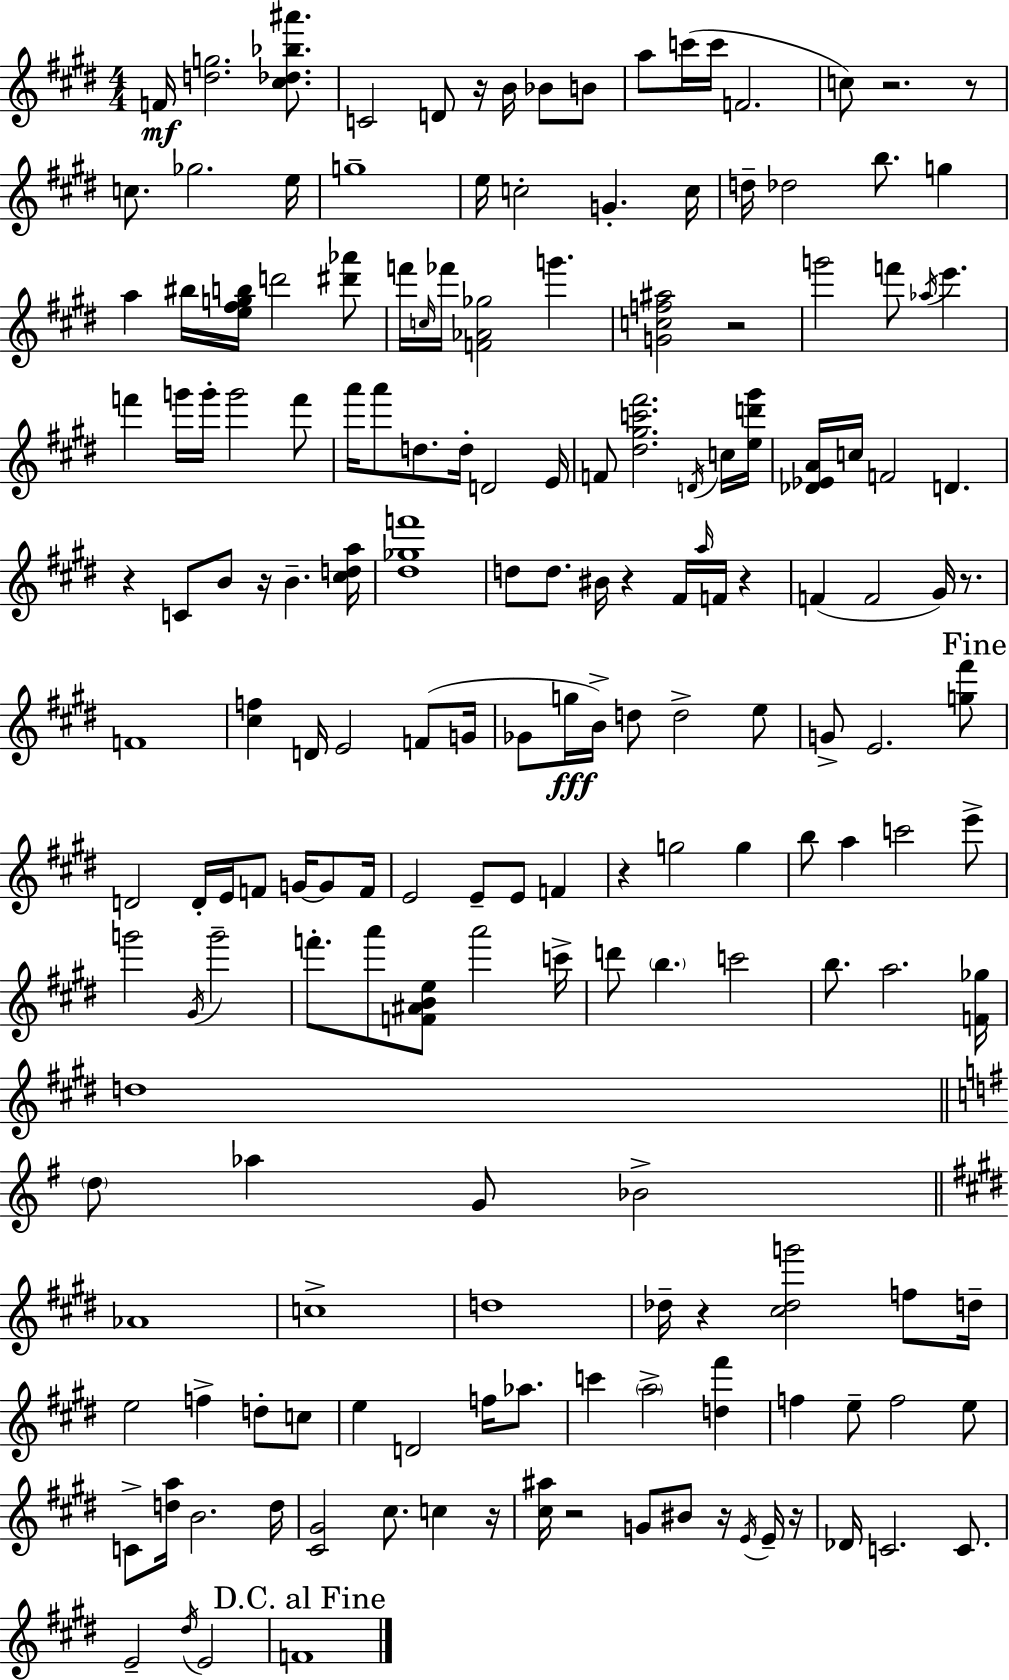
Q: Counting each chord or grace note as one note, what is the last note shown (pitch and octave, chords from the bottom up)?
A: F4